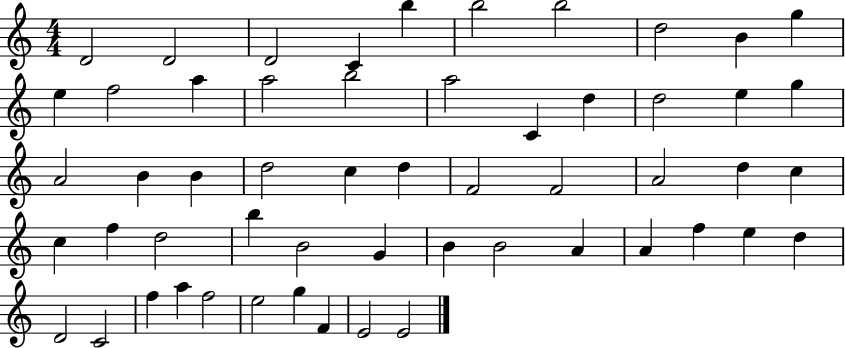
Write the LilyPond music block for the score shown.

{
  \clef treble
  \numericTimeSignature
  \time 4/4
  \key c \major
  d'2 d'2 | d'2 c'4 b''4 | b''2 b''2 | d''2 b'4 g''4 | \break e''4 f''2 a''4 | a''2 b''2 | a''2 c'4 d''4 | d''2 e''4 g''4 | \break a'2 b'4 b'4 | d''2 c''4 d''4 | f'2 f'2 | a'2 d''4 c''4 | \break c''4 f''4 d''2 | b''4 b'2 g'4 | b'4 b'2 a'4 | a'4 f''4 e''4 d''4 | \break d'2 c'2 | f''4 a''4 f''2 | e''2 g''4 f'4 | e'2 e'2 | \break \bar "|."
}